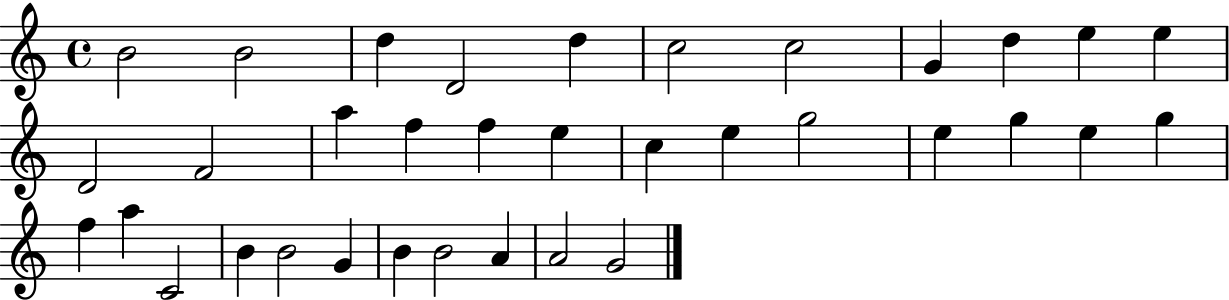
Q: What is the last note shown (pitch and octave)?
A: G4